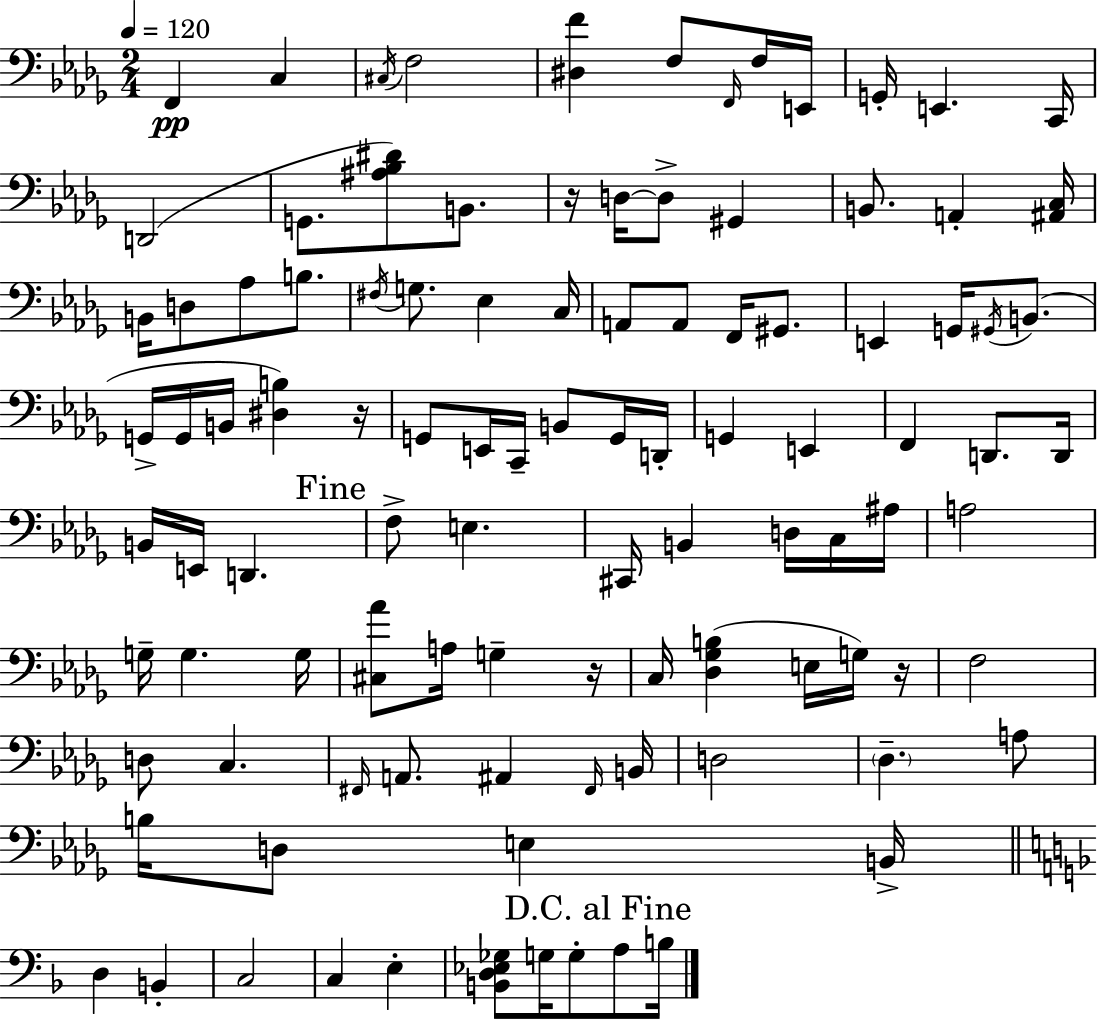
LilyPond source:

{
  \clef bass
  \numericTimeSignature
  \time 2/4
  \key bes \minor
  \tempo 4 = 120
  f,4\pp c4 | \acciaccatura { cis16 } f2 | <dis f'>4 f8 \grace { f,16 } f16 e,16 | g,16-. e,4. c,16 | \break d,2( | g,8. <ais bes dis'>8) b,8. | r16 d16~ d8-> gis,4 | b,8. a,4-. <ais, c>16 | \break b,16 d8 aes8 b8. | \acciaccatura { fis16 } g8. ees4 c16 | a,8 a,8 f,16 gis,8. | e,4 g,16 \acciaccatura { gis,16 } b,8.( | \break g,16-> g,16 b,16 <dis b>4) r16 | g,8 e,16 c,16-- b,8 g,16 d,16-. | g,4 e,4 | f,4 d,8. d,16 | \break b,16 e,16 d,4. | \once \override Score.RehearsalMark.break-visibility = #begin-of-line-invisible \once \override Score.RehearsalMark.self-alignment-X = #RIGHT \mark "Fine" f8-> e4. | cis,16 b,4 d16 c16 ais16 | a2 | \break g16-- g4. g16 | <cis aes'>8 a16 g4-- r16 | c16 <des ges b>4( e16 g16) r16 | f2 | \break d8 c4. | \grace { fis,16 } a,8. ais,4 \grace { fis,16 } b,16 | d2 | \parenthesize des4.-- a8 | \break b16 d8 e4 b,16-> | \bar "||" \break \key f \major d4 b,4-. | c2 | c4 e4-. | <b, d ees ges>8 g16 g8-. a8 b16 | \break \once \override Score.RehearsalMark.break-visibility = #begin-of-line-invisible \once \override Score.RehearsalMark.self-alignment-X = #RIGHT \mark "D.C. al Fine" \bar "|."
}